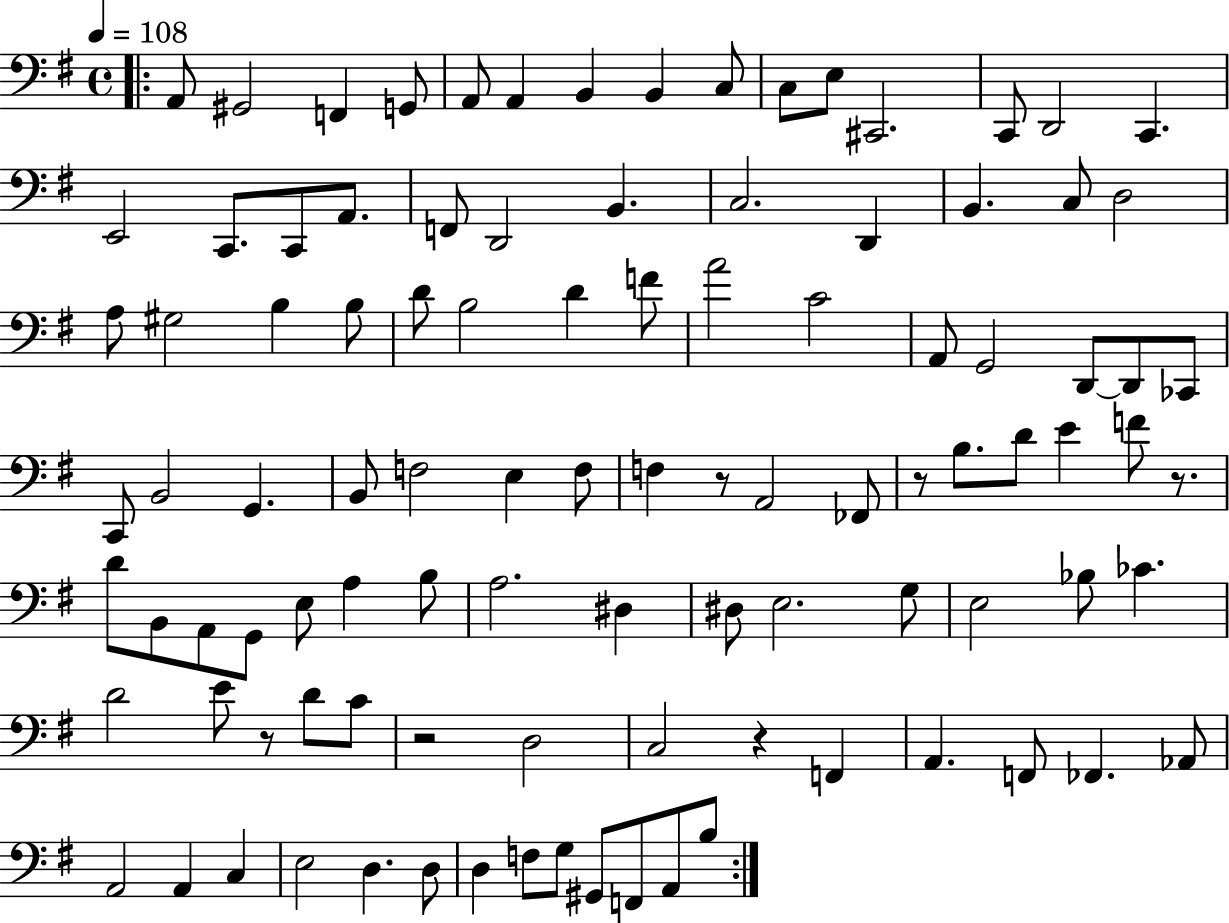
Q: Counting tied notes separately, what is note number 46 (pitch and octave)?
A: B2